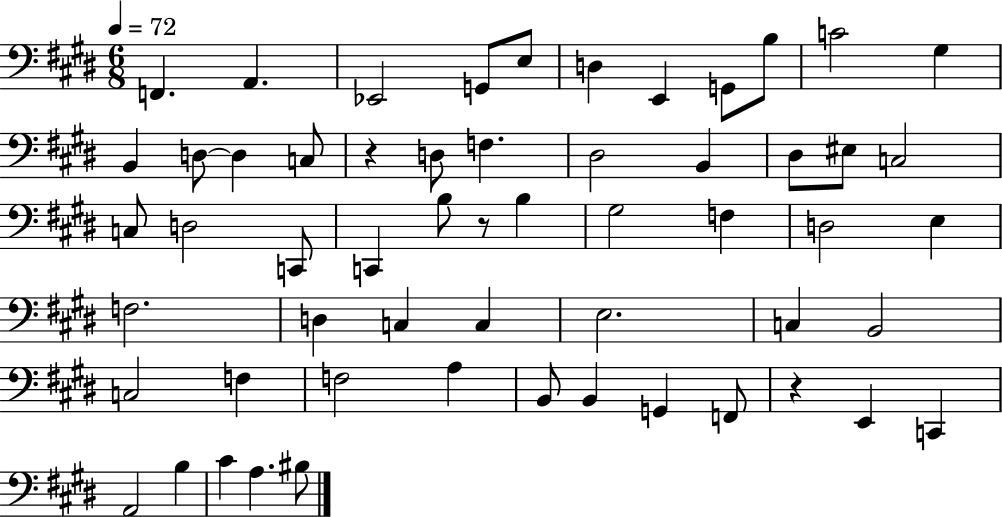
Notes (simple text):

F2/q. A2/q. Eb2/h G2/e E3/e D3/q E2/q G2/e B3/e C4/h G#3/q B2/q D3/e D3/q C3/e R/q D3/e F3/q. D#3/h B2/q D#3/e E#3/e C3/h C3/e D3/h C2/e C2/q B3/e R/e B3/q G#3/h F3/q D3/h E3/q F3/h. D3/q C3/q C3/q E3/h. C3/q B2/h C3/h F3/q F3/h A3/q B2/e B2/q G2/q F2/e R/q E2/q C2/q A2/h B3/q C#4/q A3/q. B#3/e